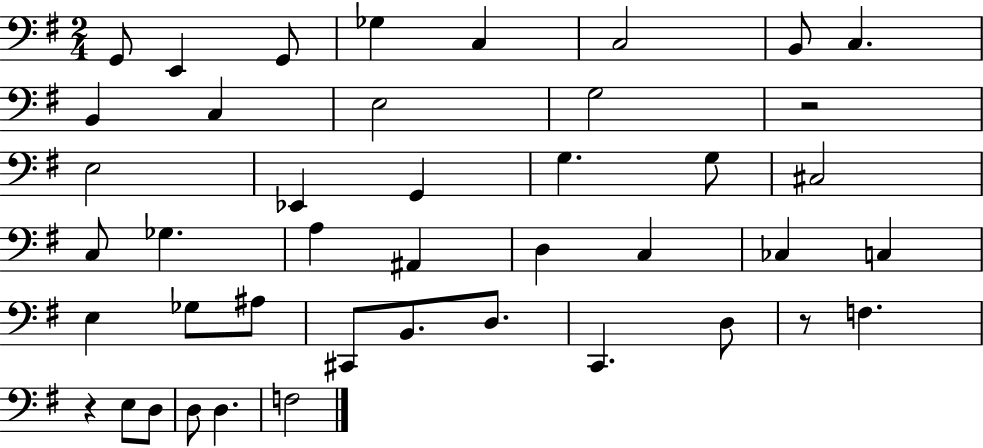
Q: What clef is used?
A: bass